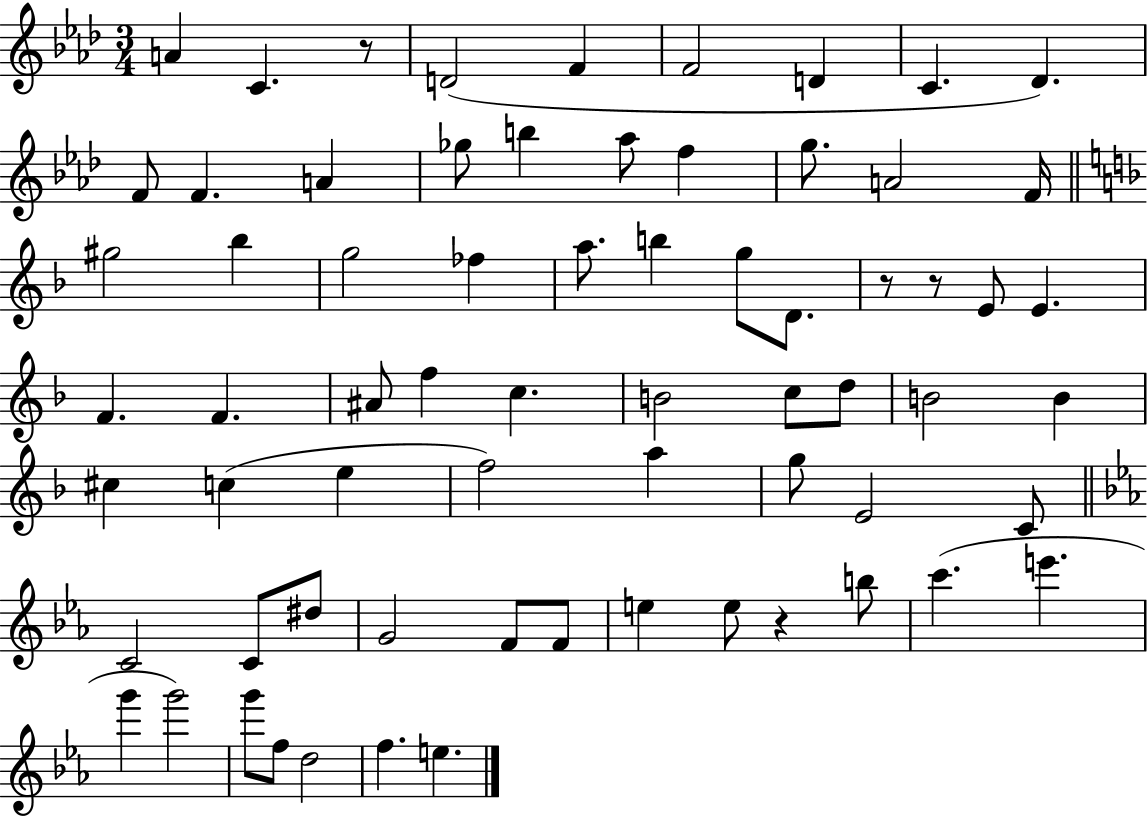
A4/q C4/q. R/e D4/h F4/q F4/h D4/q C4/q. Db4/q. F4/e F4/q. A4/q Gb5/e B5/q Ab5/e F5/q G5/e. A4/h F4/s G#5/h Bb5/q G5/h Fb5/q A5/e. B5/q G5/e D4/e. R/e R/e E4/e E4/q. F4/q. F4/q. A#4/e F5/q C5/q. B4/h C5/e D5/e B4/h B4/q C#5/q C5/q E5/q F5/h A5/q G5/e E4/h C4/e C4/h C4/e D#5/e G4/h F4/e F4/e E5/q E5/e R/q B5/e C6/q. E6/q. G6/q G6/h G6/e F5/e D5/h F5/q. E5/q.